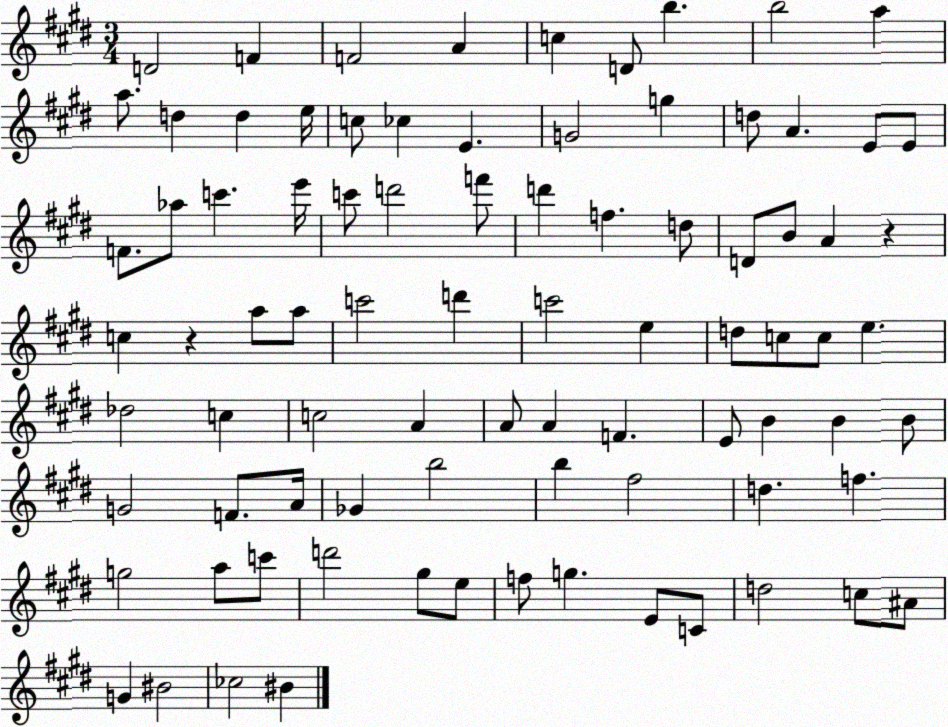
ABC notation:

X:1
T:
M:3/4
L:1/8
K:E
=D4 =F2 | =F4 A2 | =c2 =D b3 | b4 a2 |
a3/2 =d2 =d2 e/2 | =c _c2 E3 | =G4 =g2 | =d A3 E E |
=F3/2 _a =c'3 e'/2 | =c' =d'4 =f' | =d'2 =f3 =d | =D B A2 z2 |
=c2 z2 a a | =c'4 =d'2 | =c'4 e2 | =d =c =c e3 |
_d4 =c2 | =c4 A2 | A A2 =F3 | E B2 B2 B |
=G4 =F3/2 A/2 | _G2 b4 | b2 f4 | =d3 =f3 |
=g4 a =c' | =d'4 g e | =f =g3 E =C | =d4 =c ^A |
=G2 ^B4 | _c4 ^B2 |]